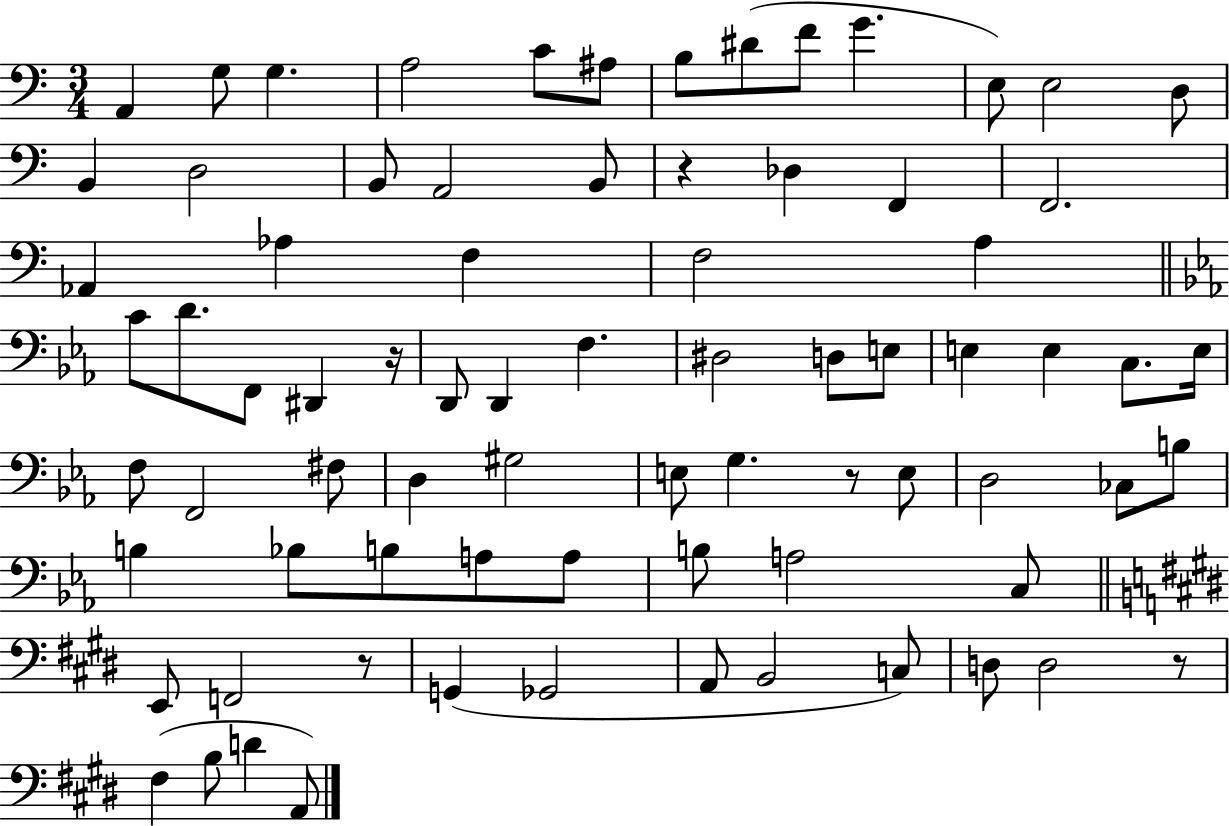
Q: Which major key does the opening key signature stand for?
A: C major